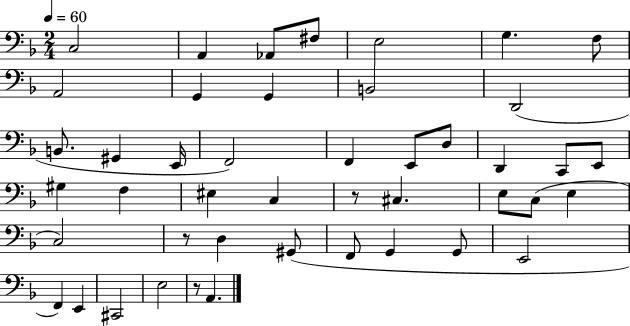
{
  \clef bass
  \numericTimeSignature
  \time 2/4
  \key f \major
  \tempo 4 = 60
  c2 | a,4 aes,8 fis8 | e2 | g4. f8 | \break a,2 | g,4 g,4 | b,2 | d,2( | \break b,8. gis,4 e,16 | f,2) | f,4 e,8 d8 | d,4 c,8 e,8 | \break gis4 f4 | eis4 c4 | r8 cis4. | e8 c8( e4 | \break c2) | r8 d4 gis,8( | f,8 g,4 g,8 | e,2 | \break f,4) e,4 | cis,2 | e2 | r8 a,4. | \break \bar "|."
}